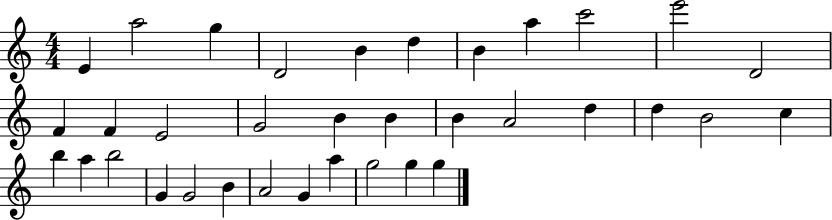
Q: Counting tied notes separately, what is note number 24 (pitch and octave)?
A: B5